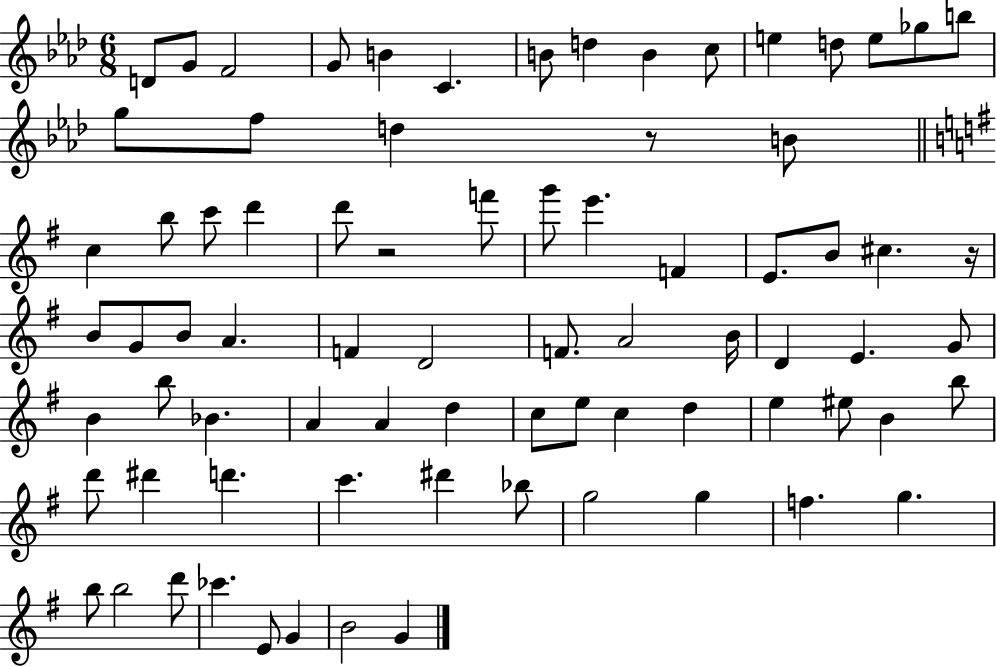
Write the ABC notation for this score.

X:1
T:
M:6/8
L:1/8
K:Ab
=D G F4 | G =B2 C3 | =B =d2 =B2 c | =e2 =d =e _g =b |
g f =d2 z =B ||
K:G
c2 b c' d'2 | d' z4 =f' | g' e'3 =F2 | E3/2 B ^c3 z/2 |
B G B A3 | =F2 D4 | =F3/2 A4 B/2 | D2 E3 G |
B2 b _B3 | A2 A2 d2 | c e c2 d2 | e2 ^e B2 b |
d' ^d'2 =d'3 | c'3 ^d'2 _b | g4 g2 | =f3 g3 |
b b4 d' | _c'3 E G2 | B4 G2 |]